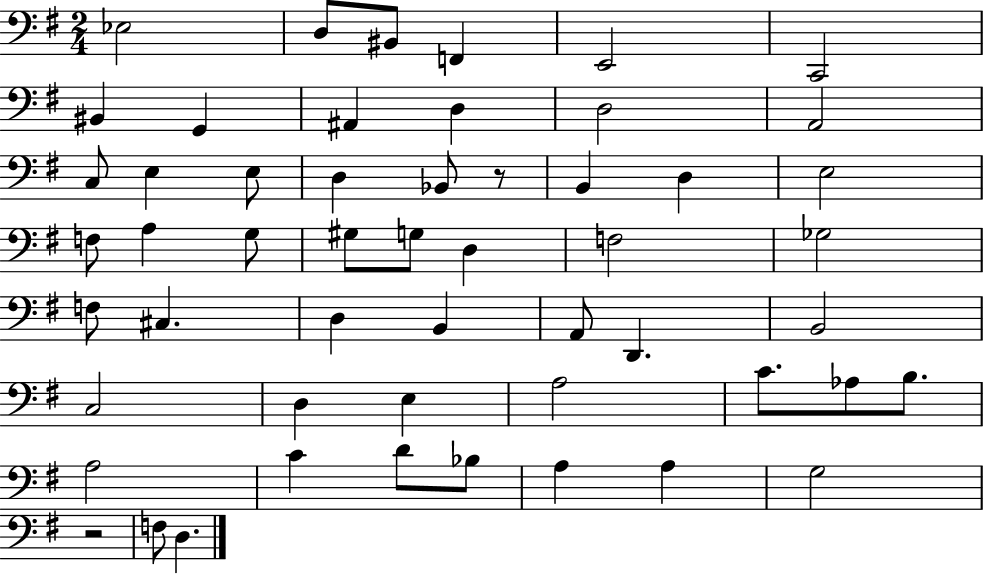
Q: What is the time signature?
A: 2/4